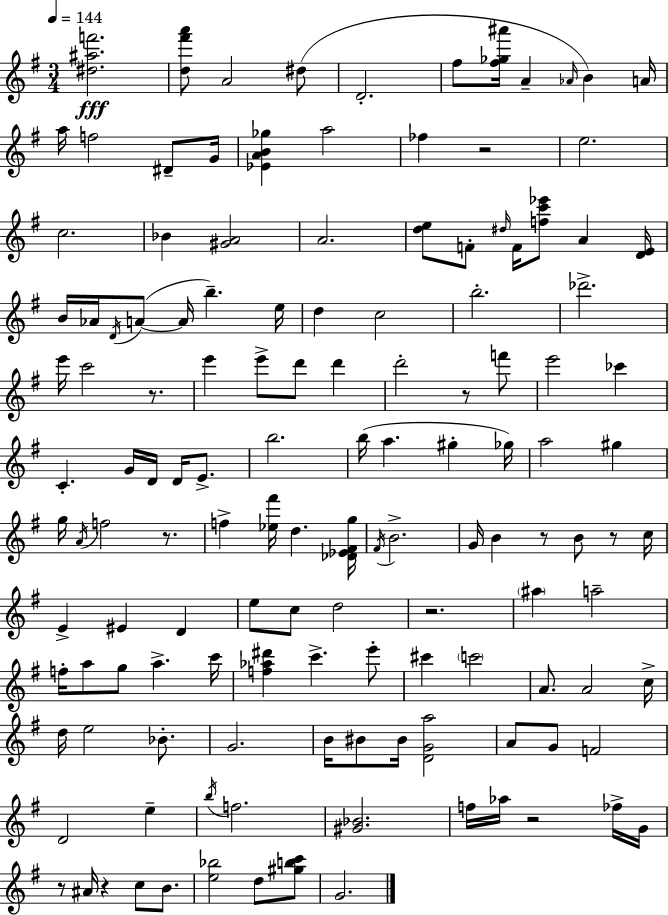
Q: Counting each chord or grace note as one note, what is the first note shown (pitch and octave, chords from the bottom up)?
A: [D#5,A#5,F6]